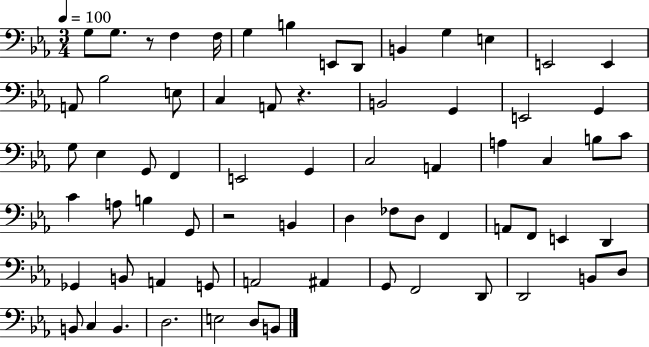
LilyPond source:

{
  \clef bass
  \numericTimeSignature
  \time 3/4
  \key ees \major
  \tempo 4 = 100
  g8 g8. r8 f4 f16 | g4 b4 e,8 d,8 | b,4 g4 e4 | e,2 e,4 | \break a,8 bes2 e8 | c4 a,8 r4. | b,2 g,4 | e,2 g,4 | \break g8 ees4 g,8 f,4 | e,2 g,4 | c2 a,4 | a4 c4 b8 c'8 | \break c'4 a8 b4 g,8 | r2 b,4 | d4 fes8 d8 f,4 | a,8 f,8 e,4 d,4 | \break ges,4 b,8 a,4 g,8 | a,2 ais,4 | g,8 f,2 d,8 | d,2 b,8 d8 | \break b,8 c4 b,4. | d2. | e2 d8 b,8 | \bar "|."
}